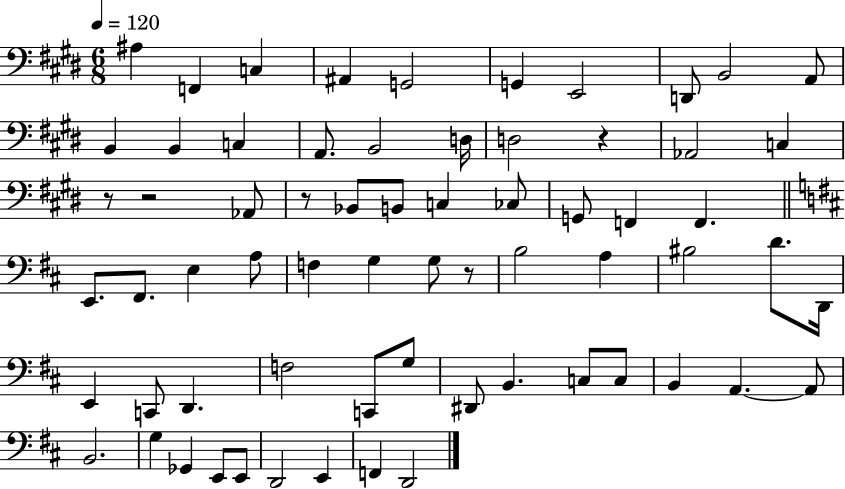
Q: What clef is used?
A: bass